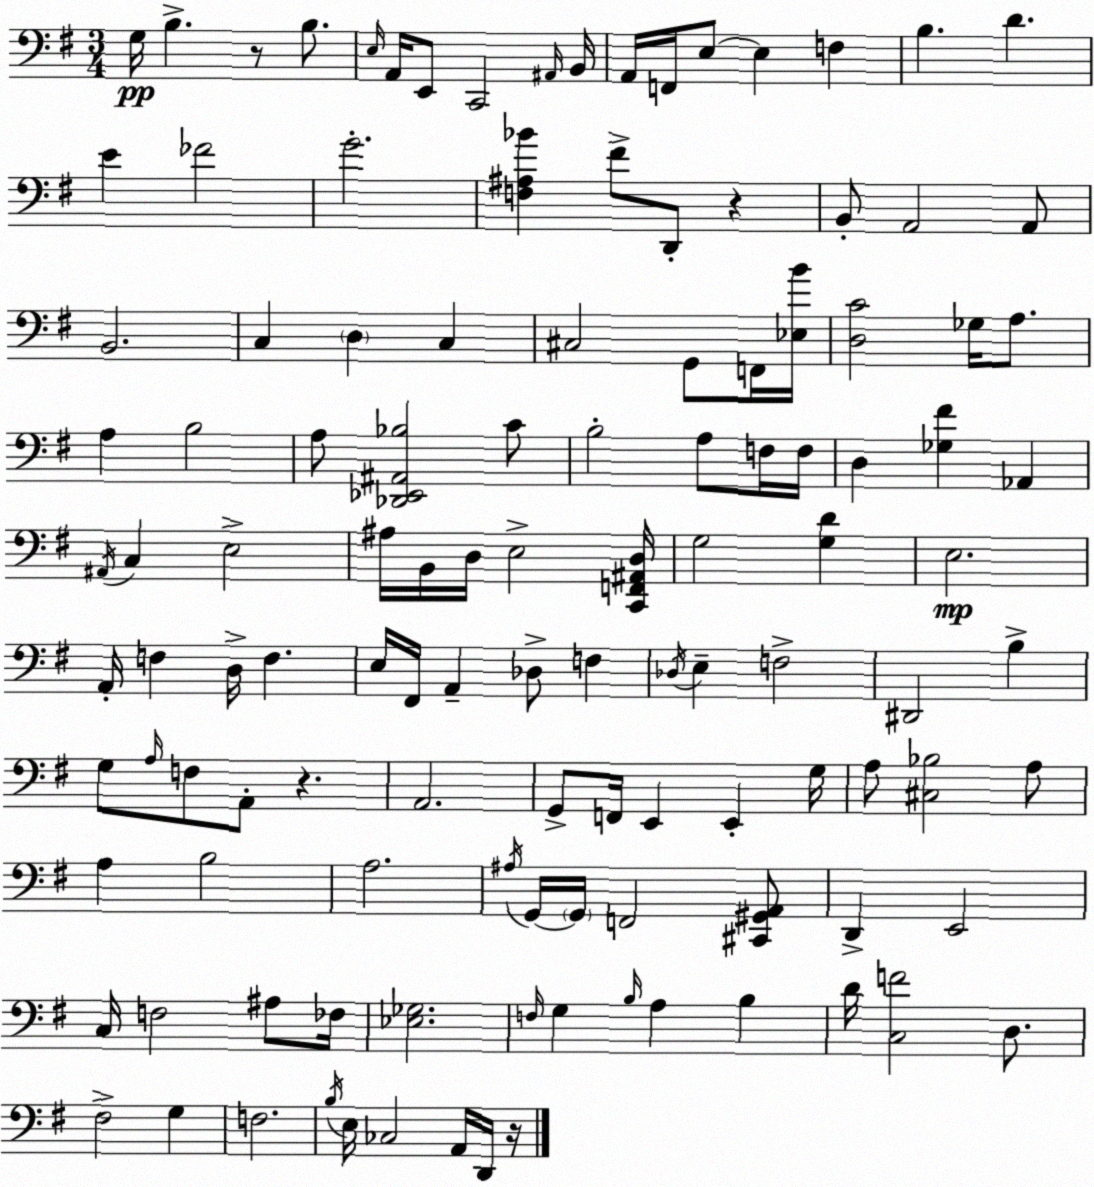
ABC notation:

X:1
T:
M:3/4
L:1/8
K:G clef=bass
!pp!G,/2 !accent!B,3 z B,3/2 | {E,/2} A,,/2 E,, C,,4 {^A,,/2} B,,/2 | A,,/2 =F,,/2 E,- E,2 =F,2 | B,3 D3 |
E2 _F4 | .G6 | [=F,^A,_B]2 !accent!^F .D,, z2 | .B,, A,,4 A,, |
B,,6 | C,2 D,2 C,2 | ^C,4 G,, =F,,/2 [_E,B]/2 | [D,C]4 _G,/2 A,3/2 |
A,2 B,4 | A, [_D,,_E,,^A,,_B,]4 C | .B,4 A, =F,/2 =F,/2 | D,2 [_G,F]2 _A,,2 |
{/^A,,/2} C,2 !accent!E,4 | ^A,/2 B,,/2 D,/2 !accent!E,4 [C,,=F,,^A,,D,]/2 | G,4 [G,D]2 | !mp!E,6 |
.A,,/2 =F,2 !accent!D,/2 =F,3 | E,/2 F,,/2 !tenuto!A,,2 !accent!_D, =F,2 | {/_D,/2} !tenuto!E,2 !accent!=F,4 | ^D,,4 !accent!B,2 |
G, {A,/2} =F, .A,, z3 | A,,6 | !accent!G,, =F,,/2 E,,2 .E,,2 G,/2 | A, [^C,_B,]4 A, |
A,2 B,4 | A,6 | {/^A,/2} G,,/2- G,,/2 =F,,4 [^C,,^G,,=A,,] | !accent!D,,2 E,,4 |
C,/2 =F,4 ^A, _F,/2 | [_E,_G,]6 | {=F,/2} G,2 {B,/2} A,2 B,2 | D/2 [C,=F]4 D,3/2 |
!accent!F,4 G,2 | =F,6 | {/B,/2} E,/2 _C,4 A,,/2 D,,/2 z/2 |]